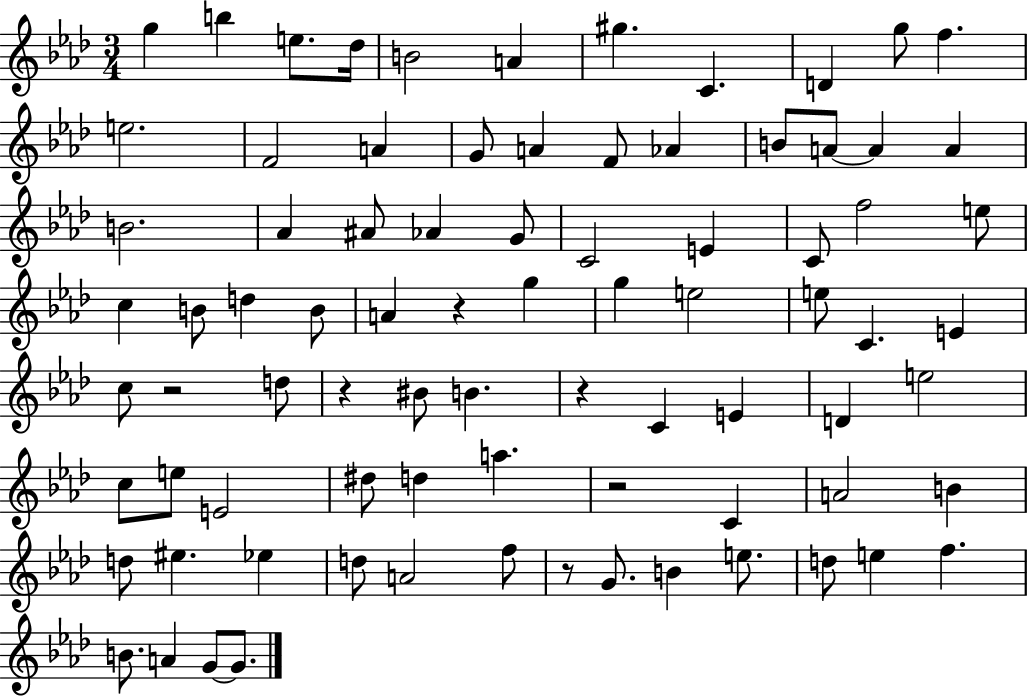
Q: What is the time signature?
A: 3/4